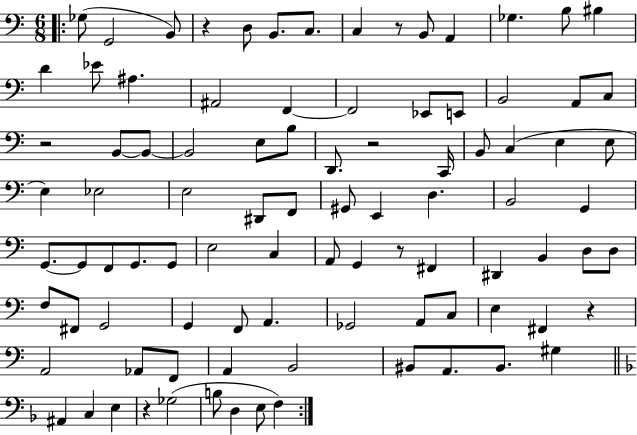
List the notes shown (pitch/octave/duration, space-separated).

Gb3/e G2/h B2/e R/q D3/e B2/e. C3/e. C3/q R/e B2/e A2/q Gb3/q. B3/e B#3/q D4/q Eb4/e A#3/q. A#2/h F2/q F2/h Eb2/e E2/e B2/h A2/e C3/e R/h B2/e B2/e B2/h E3/e B3/e D2/e. R/h C2/s B2/e C3/q E3/q E3/e E3/q Eb3/h E3/h D#2/e F2/e G#2/e E2/q D3/q. B2/h G2/q G2/e. G2/e F2/e G2/e. G2/e E3/h C3/q A2/e G2/q R/e F#2/q D#2/q B2/q D3/e D3/e F3/e F#2/e G2/h G2/q F2/e A2/q. Gb2/h A2/e C3/e E3/q F#2/q R/q A2/h Ab2/e F2/e A2/q B2/h B#2/e A2/e. B#2/e. G#3/q A#2/q C3/q E3/q R/q Gb3/h B3/e D3/q E3/e F3/q